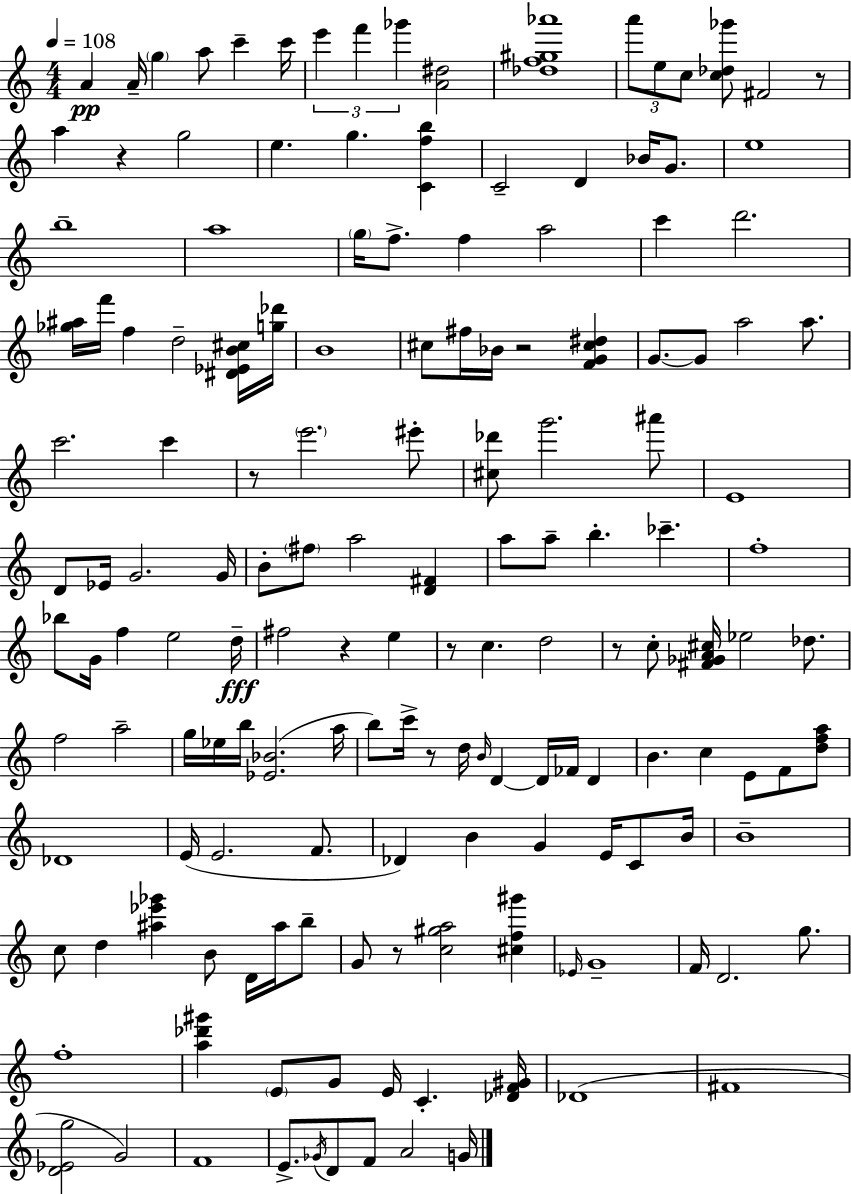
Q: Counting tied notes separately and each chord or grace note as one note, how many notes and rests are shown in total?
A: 156